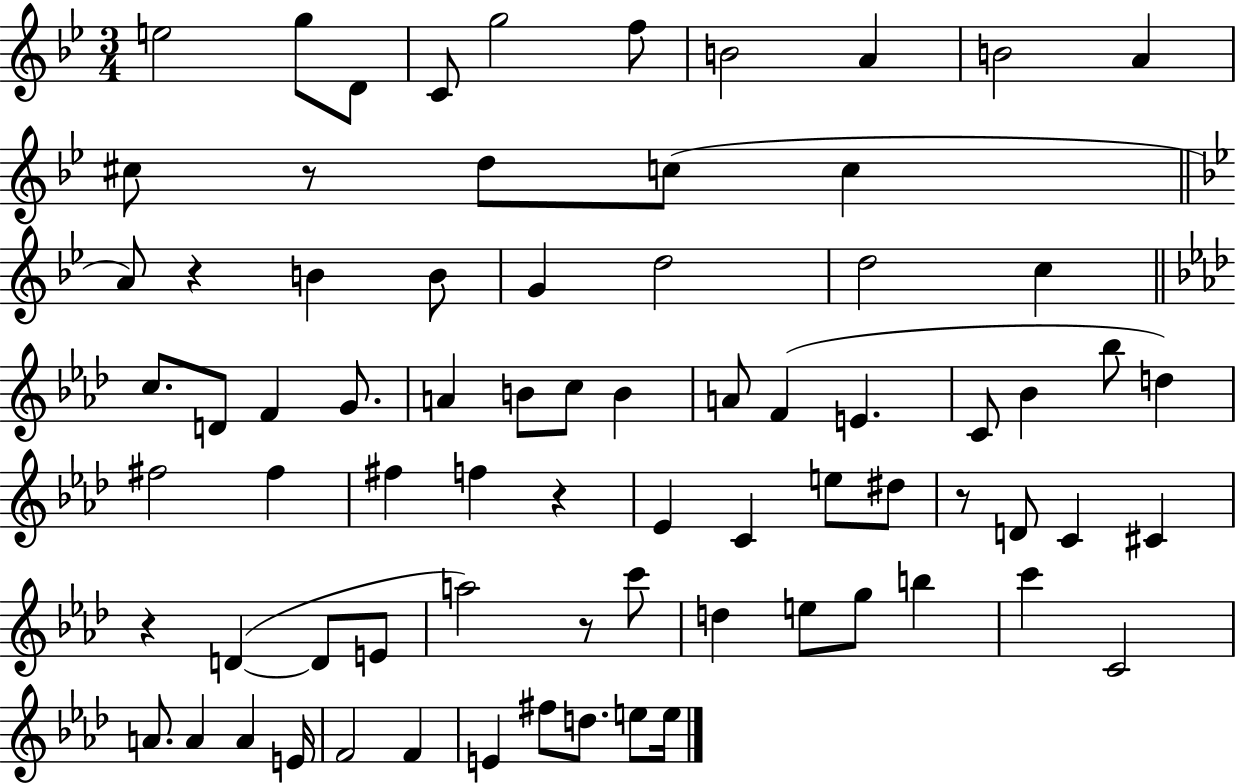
{
  \clef treble
  \numericTimeSignature
  \time 3/4
  \key bes \major
  e''2 g''8 d'8 | c'8 g''2 f''8 | b'2 a'4 | b'2 a'4 | \break cis''8 r8 d''8 c''8( c''4 | \bar "||" \break \key g \minor a'8) r4 b'4 b'8 | g'4 d''2 | d''2 c''4 | \bar "||" \break \key f \minor c''8. d'8 f'4 g'8. | a'4 b'8 c''8 b'4 | a'8 f'4( e'4. | c'8 bes'4 bes''8 d''4) | \break fis''2 fis''4 | fis''4 f''4 r4 | ees'4 c'4 e''8 dis''8 | r8 d'8 c'4 cis'4 | \break r4 d'4~( d'8 e'8 | a''2) r8 c'''8 | d''4 e''8 g''8 b''4 | c'''4 c'2 | \break a'8. a'4 a'4 e'16 | f'2 f'4 | e'4 fis''8 d''8. e''8 e''16 | \bar "|."
}